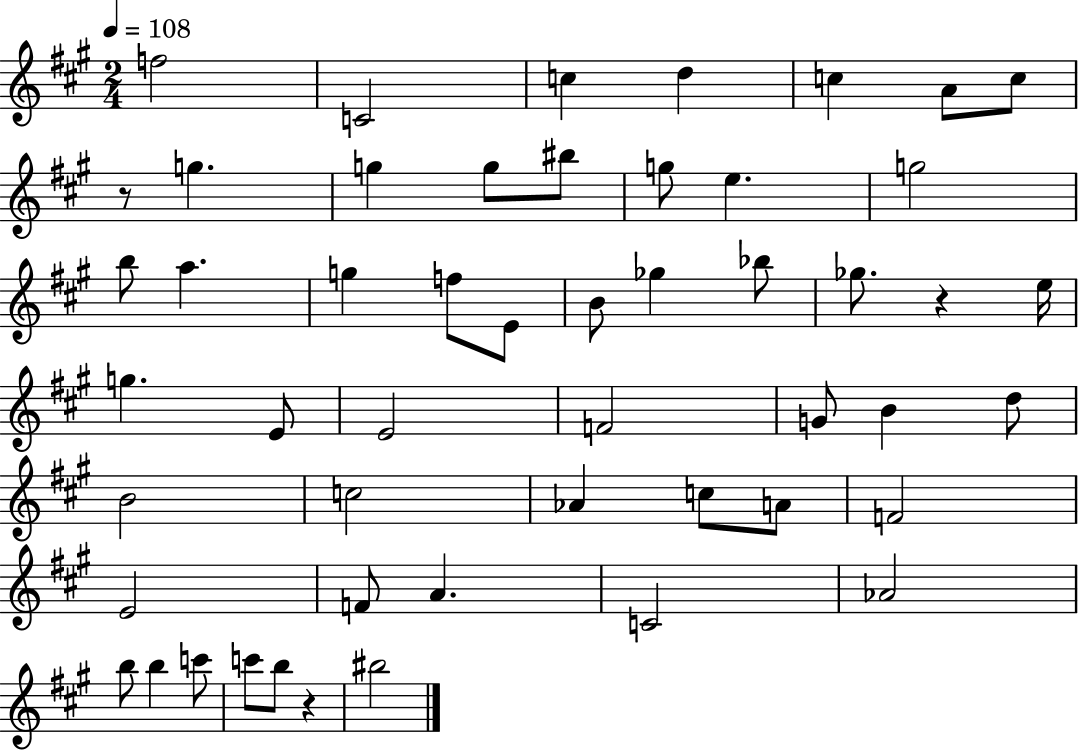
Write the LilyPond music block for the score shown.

{
  \clef treble
  \numericTimeSignature
  \time 2/4
  \key a \major
  \tempo 4 = 108
  f''2 | c'2 | c''4 d''4 | c''4 a'8 c''8 | \break r8 g''4. | g''4 g''8 bis''8 | g''8 e''4. | g''2 | \break b''8 a''4. | g''4 f''8 e'8 | b'8 ges''4 bes''8 | ges''8. r4 e''16 | \break g''4. e'8 | e'2 | f'2 | g'8 b'4 d''8 | \break b'2 | c''2 | aes'4 c''8 a'8 | f'2 | \break e'2 | f'8 a'4. | c'2 | aes'2 | \break b''8 b''4 c'''8 | c'''8 b''8 r4 | bis''2 | \bar "|."
}